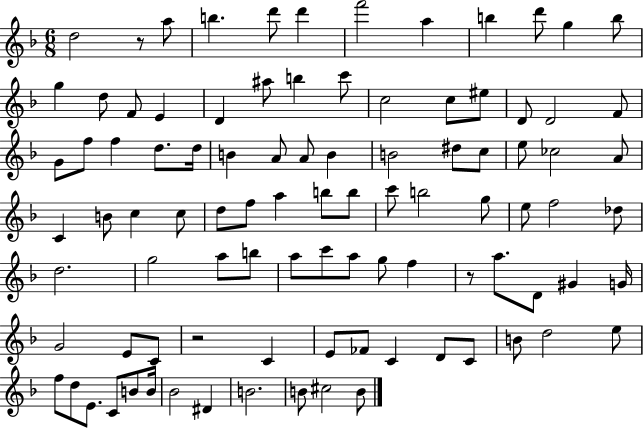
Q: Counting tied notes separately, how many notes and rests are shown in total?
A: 95